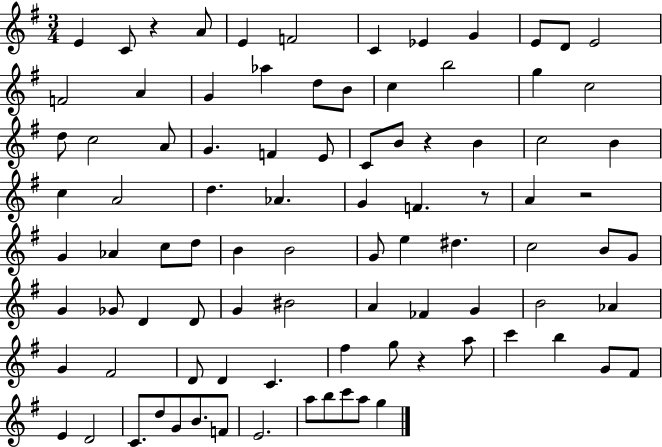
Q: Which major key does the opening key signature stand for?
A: G major